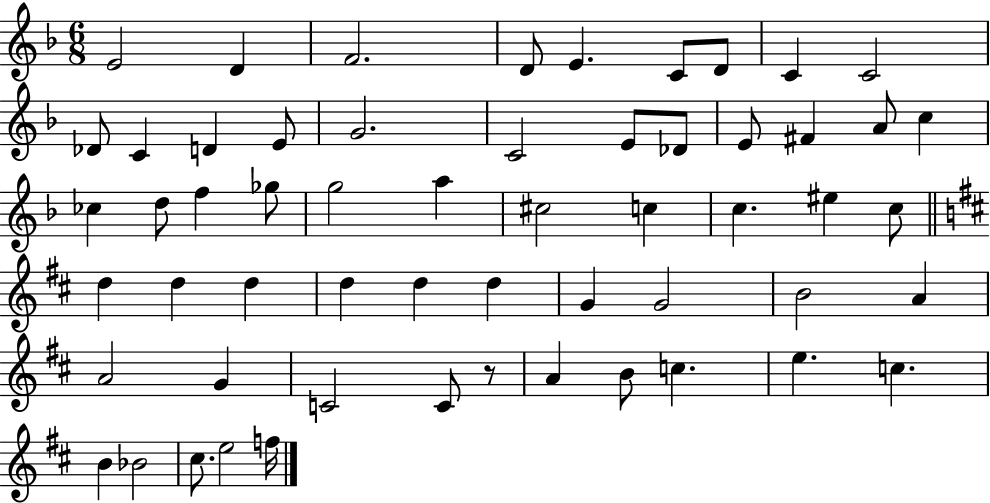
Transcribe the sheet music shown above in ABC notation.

X:1
T:
M:6/8
L:1/8
K:F
E4 D2 | F6 | D E3 C D | C2 C4 |
_D C2 =D2 E | G6 | C4 E _D | E ^F2 A c2 |
_c2 d f2 _g | g4 a2 | ^c4 =c2 | c3 ^e2 c ||
K:D
d2 d2 d2 | d2 d2 d2 | G2 G4 | B4 A2 |
A4 G2 | =C4 =C z | A2 B =c3 | e3 =c3 |
B2 _B4 | c3/2 e4 =f/2 |]